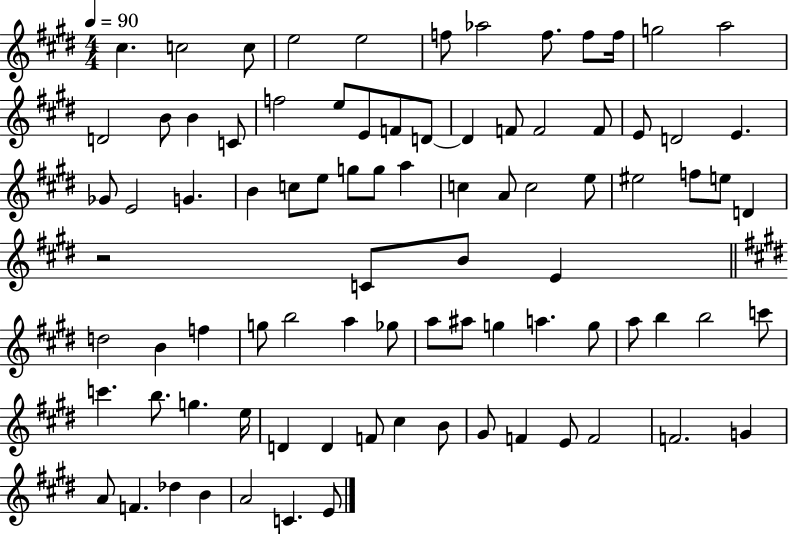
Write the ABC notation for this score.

X:1
T:
M:4/4
L:1/8
Q:1/4=90
K:E
c3 =c4 =c | e4 e4 | =f _a4 =f3/2 =f =f/2 | =g4 a4 |
=D4 B B2 =C | =f4 e E =F =D- | =D2 =F =F4 =F | E =D4 E3 |
_G E4 =G3 | B2 =c e =g =g a2 | =c2 A =c4 e | ^e4 =f =e =D2 |
z4 =C B E2 ||
K:E
=d4 B2 =f2 | =g b4 a2 _g | a ^a =g2 =a3 =g | a b2 b4 =c' |
=c'3 b3/2 =g3 e/2 | =D2 =D2 =F c2 B | G =F2 E =F4 | =F6 =G2 |
A =F3 _d2 B2 | A4 =C3 E |]